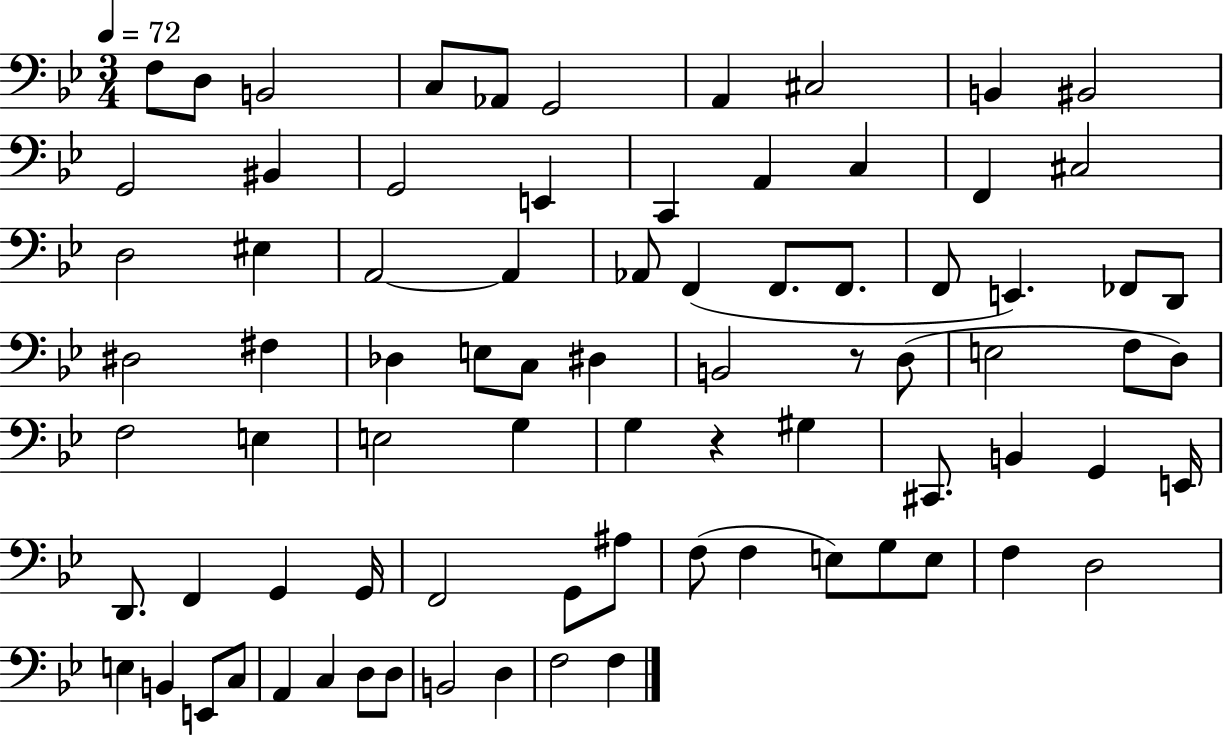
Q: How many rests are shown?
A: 2